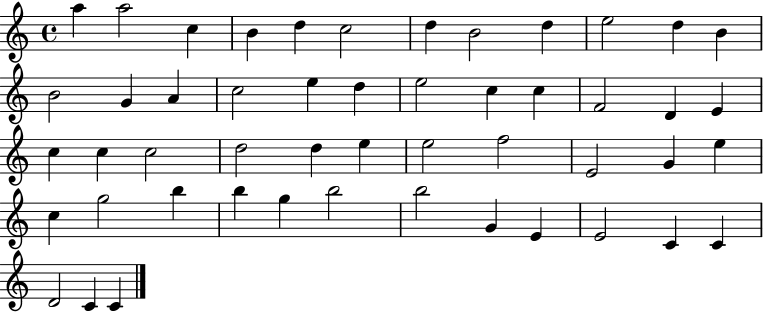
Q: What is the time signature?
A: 4/4